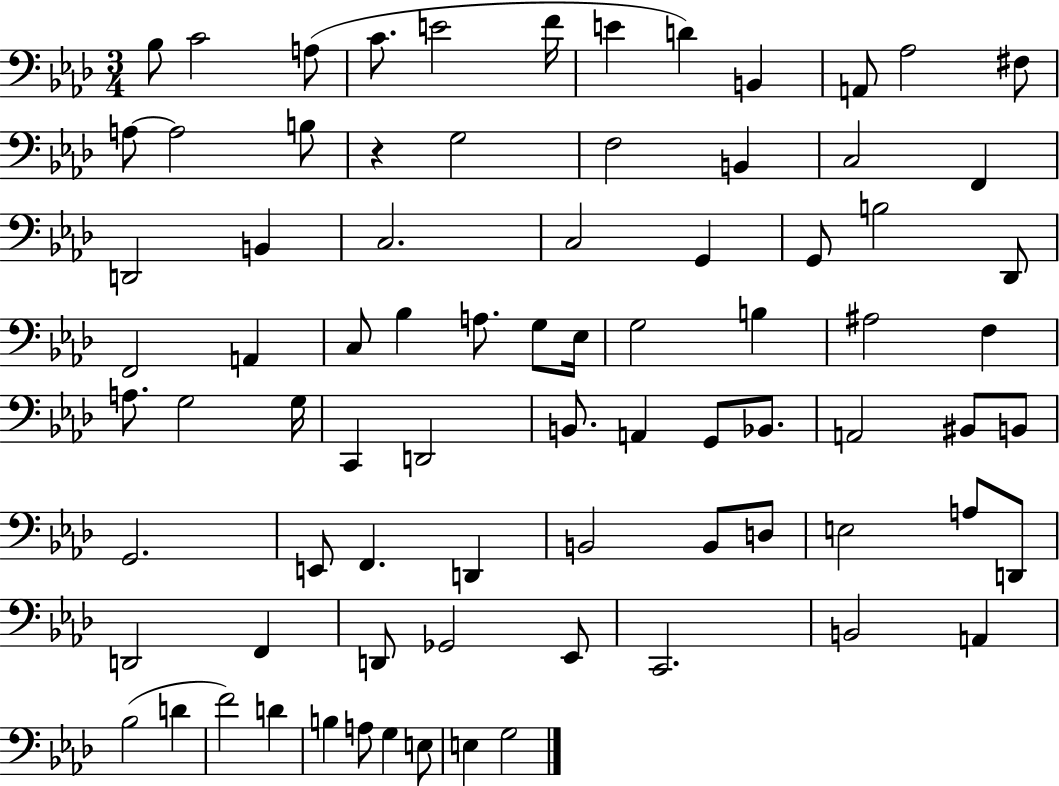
{
  \clef bass
  \numericTimeSignature
  \time 3/4
  \key aes \major
  bes8 c'2 a8( | c'8. e'2 f'16 | e'4 d'4) b,4 | a,8 aes2 fis8 | \break a8~ a2 b8 | r4 g2 | f2 b,4 | c2 f,4 | \break d,2 b,4 | c2. | c2 g,4 | g,8 b2 des,8 | \break f,2 a,4 | c8 bes4 a8. g8 ees16 | g2 b4 | ais2 f4 | \break a8. g2 g16 | c,4 d,2 | b,8. a,4 g,8 bes,8. | a,2 bis,8 b,8 | \break g,2. | e,8 f,4. d,4 | b,2 b,8 d8 | e2 a8 d,8 | \break d,2 f,4 | d,8 ges,2 ees,8 | c,2. | b,2 a,4 | \break bes2( d'4 | f'2) d'4 | b4 a8 g4 e8 | e4 g2 | \break \bar "|."
}